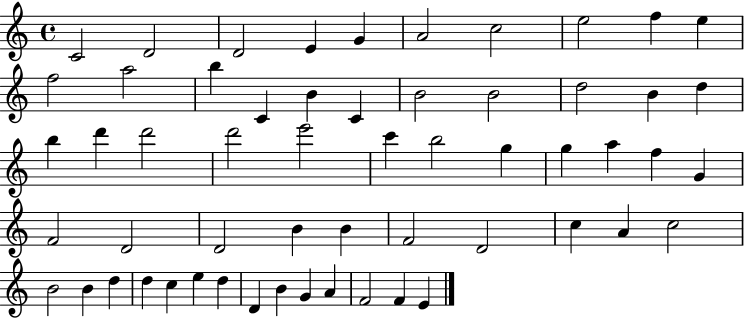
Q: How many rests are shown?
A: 0